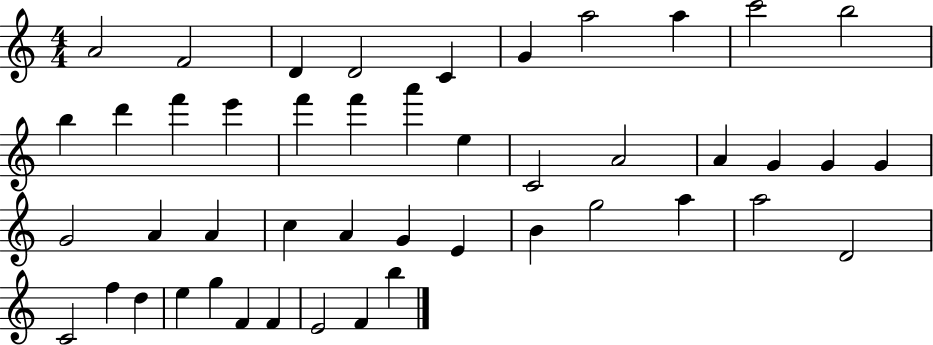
X:1
T:
M:4/4
L:1/8
K:C
A4 F4 | D2 D4 C2 | G2 a4 a2 | c'4 b4 |
b2 d'2 f'2 e'2 | f'2 f'2 a'2 e2 | C4 A4 | A2 G2 G2 G2 |
G4 A2 A2 | c2 A2 G2 E2 | B2 g4 a2 | a4 D4 |
C4 f2 d2 | e2 g2 F2 F2 | E4 F2 b2 |]